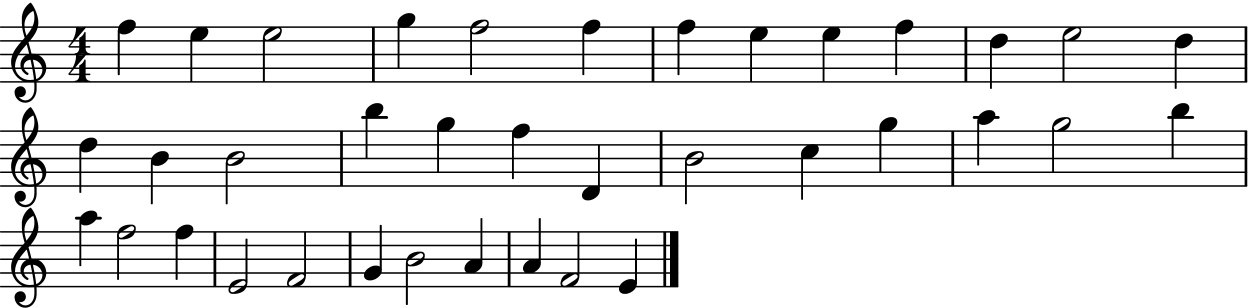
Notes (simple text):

F5/q E5/q E5/h G5/q F5/h F5/q F5/q E5/q E5/q F5/q D5/q E5/h D5/q D5/q B4/q B4/h B5/q G5/q F5/q D4/q B4/h C5/q G5/q A5/q G5/h B5/q A5/q F5/h F5/q E4/h F4/h G4/q B4/h A4/q A4/q F4/h E4/q